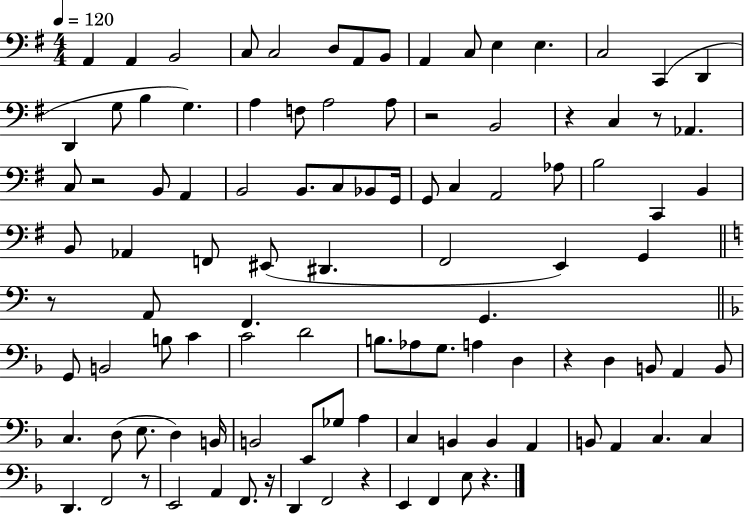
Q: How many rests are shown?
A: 10